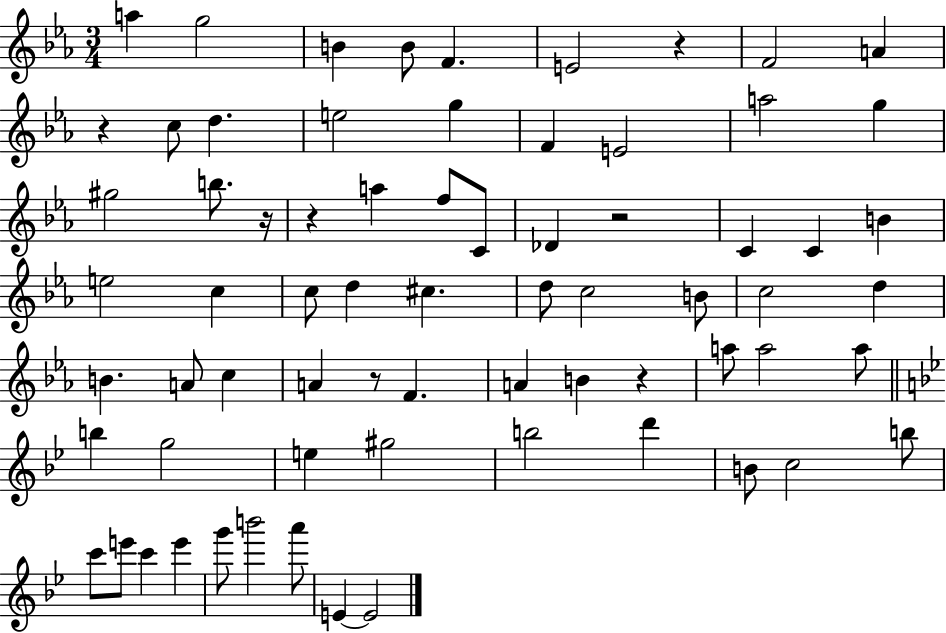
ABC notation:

X:1
T:
M:3/4
L:1/8
K:Eb
=a2 g4 | =B2 =B F3 | =E4 z2 | F4 =A2 |
z2 c d3 | =e4 g2 | F2 =E4 | =a4 g2 |
^g4 =b3/2 z/2 | z2 =a2 f C | _D2 z4 | C2 C2 =B2 |
=e4 c2 | c d2 ^c3 | d c4 =B | c4 d2 |
=B3 =A c2 | =A2 z F3 | =A2 =B2 z2 | =a =a4 =a ||
K:Gm
=b2 g4 | =e2 ^g4 | =b4 d'2 | =B c4 =b |
c' =e' c'2 =e'2 | g' =b'4 a' | =E2- =E4 |]